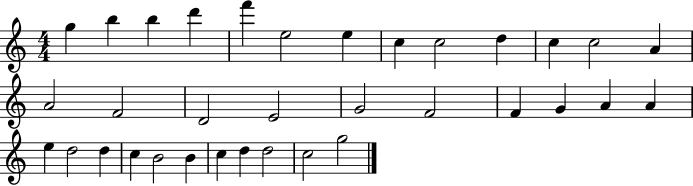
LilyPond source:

{
  \clef treble
  \numericTimeSignature
  \time 4/4
  \key c \major
  g''4 b''4 b''4 d'''4 | f'''4 e''2 e''4 | c''4 c''2 d''4 | c''4 c''2 a'4 | \break a'2 f'2 | d'2 e'2 | g'2 f'2 | f'4 g'4 a'4 a'4 | \break e''4 d''2 d''4 | c''4 b'2 b'4 | c''4 d''4 d''2 | c''2 g''2 | \break \bar "|."
}